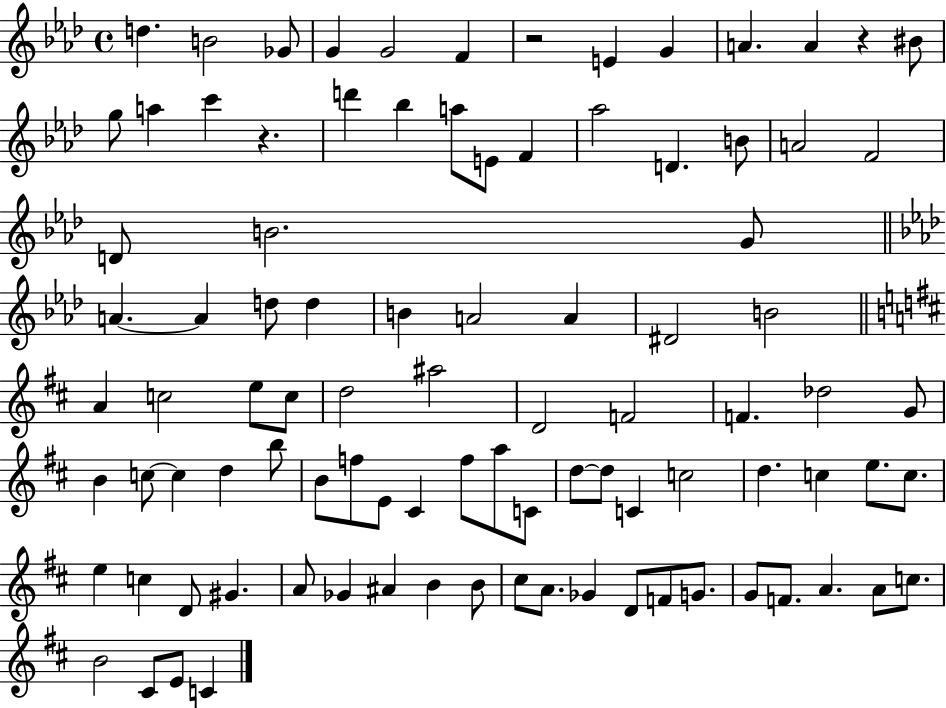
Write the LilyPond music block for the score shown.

{
  \clef treble
  \time 4/4
  \defaultTimeSignature
  \key aes \major
  d''4. b'2 ges'8 | g'4 g'2 f'4 | r2 e'4 g'4 | a'4. a'4 r4 bis'8 | \break g''8 a''4 c'''4 r4. | d'''4 bes''4 a''8 e'8 f'4 | aes''2 d'4. b'8 | a'2 f'2 | \break d'8 b'2. g'8 | \bar "||" \break \key aes \major a'4.~ a'4 d''8 d''4 | b'4 a'2 a'4 | dis'2 b'2 | \bar "||" \break \key b \minor a'4 c''2 e''8 c''8 | d''2 ais''2 | d'2 f'2 | f'4. des''2 g'8 | \break b'4 c''8~ c''4 d''4 b''8 | b'8 f''8 e'8 cis'4 f''8 a''8 c'8 | d''8~ d''8 c'4 c''2 | d''4. c''4 e''8. c''8. | \break e''4 c''4 d'8 gis'4. | a'8 ges'4 ais'4 b'4 b'8 | cis''8 a'8. ges'4 d'8 f'8 g'8. | g'8 f'8. a'4. a'8 c''8. | \break b'2 cis'8 e'8 c'4 | \bar "|."
}